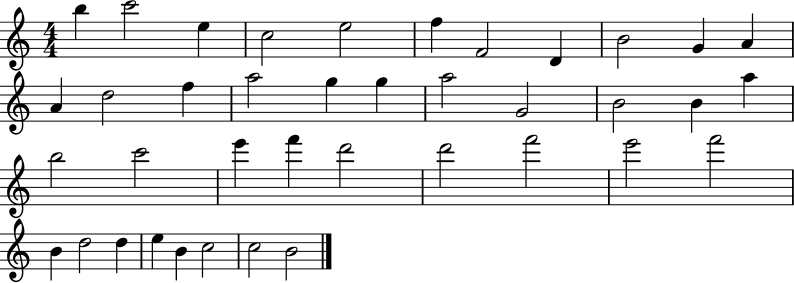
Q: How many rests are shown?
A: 0